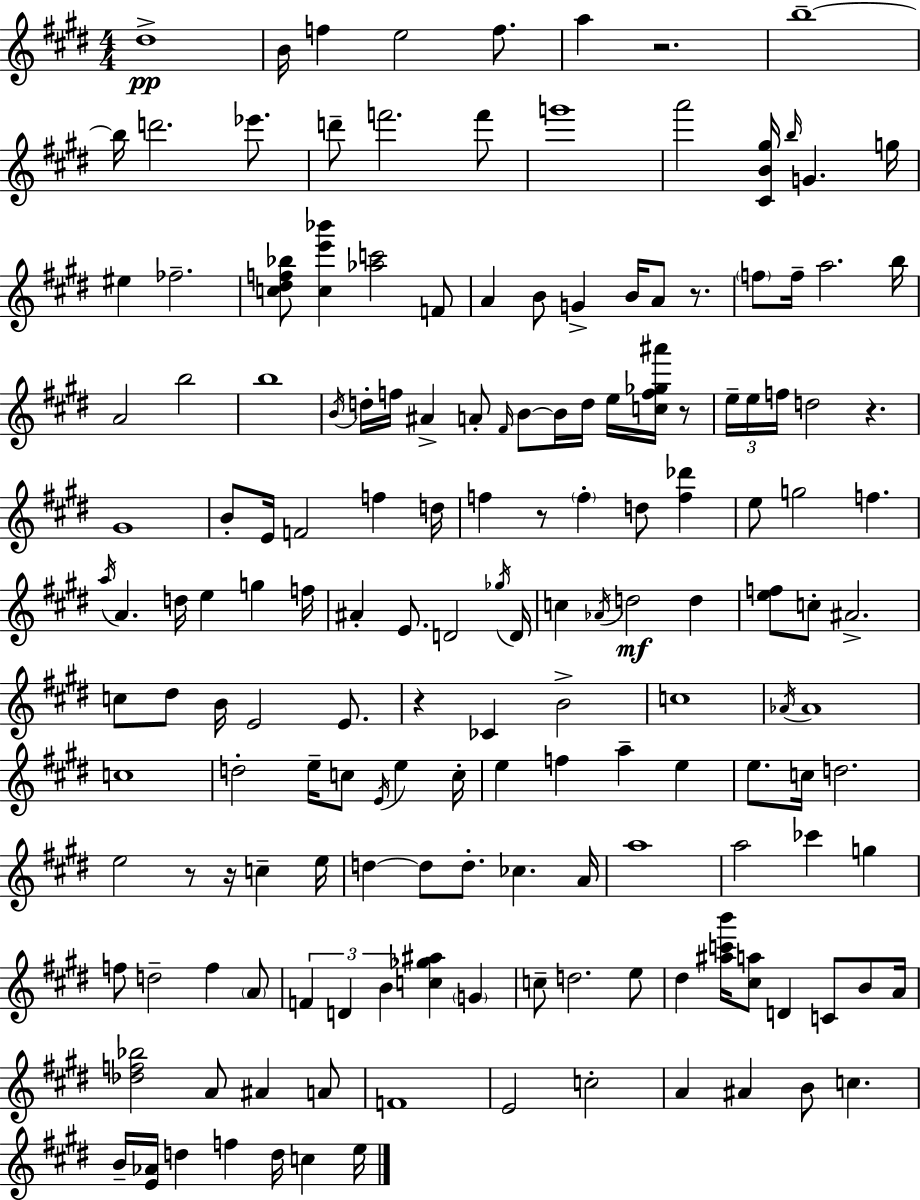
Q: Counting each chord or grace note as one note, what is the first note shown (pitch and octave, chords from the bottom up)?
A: D#5